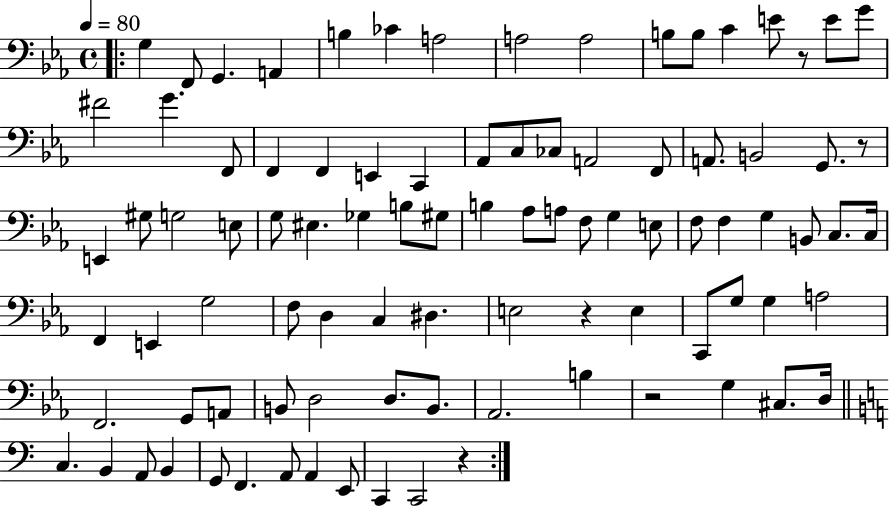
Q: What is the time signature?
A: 4/4